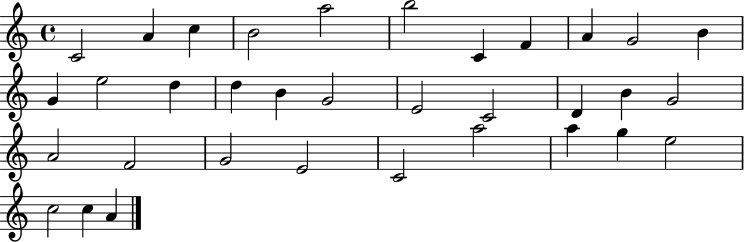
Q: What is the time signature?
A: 4/4